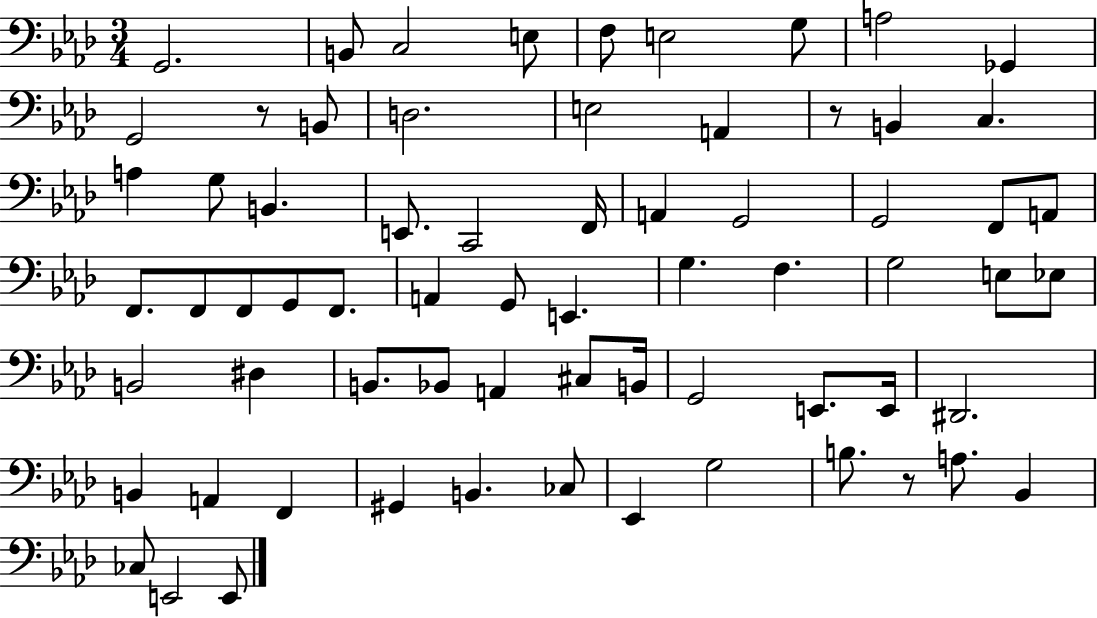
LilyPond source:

{
  \clef bass
  \numericTimeSignature
  \time 3/4
  \key aes \major
  g,2. | b,8 c2 e8 | f8 e2 g8 | a2 ges,4 | \break g,2 r8 b,8 | d2. | e2 a,4 | r8 b,4 c4. | \break a4 g8 b,4. | e,8. c,2 f,16 | a,4 g,2 | g,2 f,8 a,8 | \break f,8. f,8 f,8 g,8 f,8. | a,4 g,8 e,4. | g4. f4. | g2 e8 ees8 | \break b,2 dis4 | b,8. bes,8 a,4 cis8 b,16 | g,2 e,8. e,16 | dis,2. | \break b,4 a,4 f,4 | gis,4 b,4. ces8 | ees,4 g2 | b8. r8 a8. bes,4 | \break ces8 e,2 e,8 | \bar "|."
}